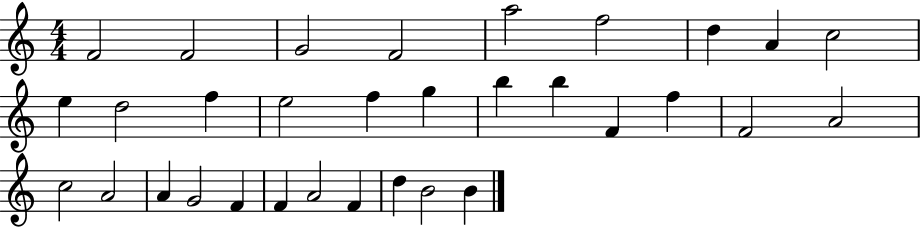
F4/h F4/h G4/h F4/h A5/h F5/h D5/q A4/q C5/h E5/q D5/h F5/q E5/h F5/q G5/q B5/q B5/q F4/q F5/q F4/h A4/h C5/h A4/h A4/q G4/h F4/q F4/q A4/h F4/q D5/q B4/h B4/q